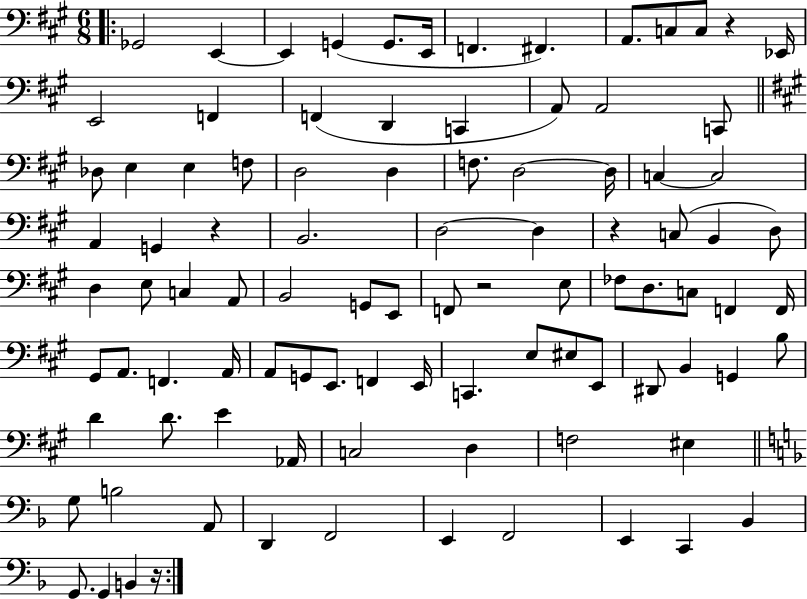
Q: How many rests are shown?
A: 5